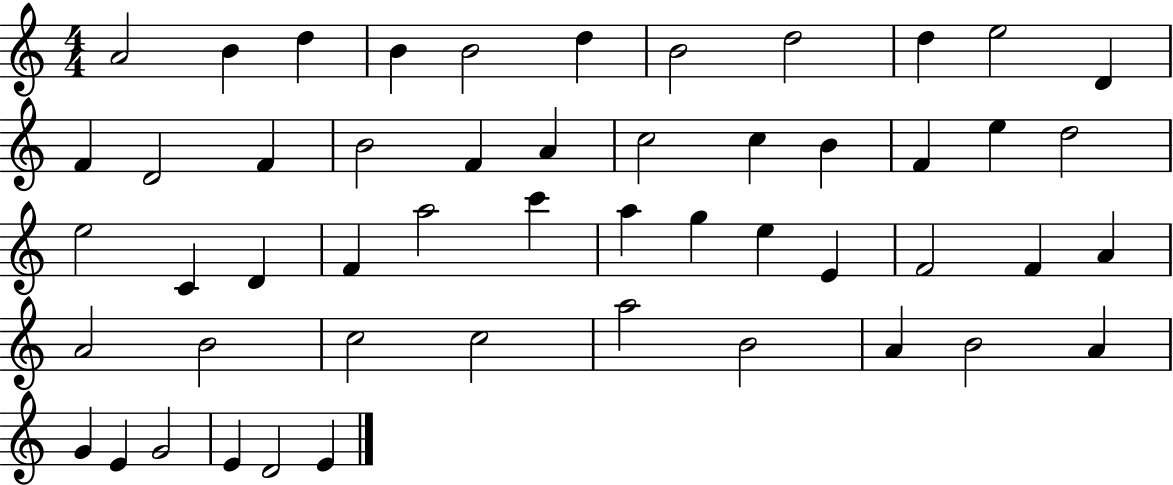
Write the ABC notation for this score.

X:1
T:
M:4/4
L:1/8
K:C
A4 B2 d2 | B2 B4 d2 | B4 d4 | d2 e4 D2 |
F2 D4 F2 | B4 F2 A2 | c4 c2 B2 | F2 e2 d4 |
e4 C2 D2 | F2 a4 c'2 | a2 g2 e2 E2 | F4 F2 A2 |
A4 B4 | c4 c4 | a4 B4 | A2 B4 A2 |
G2 E2 G4 | E2 D4 E2 |]